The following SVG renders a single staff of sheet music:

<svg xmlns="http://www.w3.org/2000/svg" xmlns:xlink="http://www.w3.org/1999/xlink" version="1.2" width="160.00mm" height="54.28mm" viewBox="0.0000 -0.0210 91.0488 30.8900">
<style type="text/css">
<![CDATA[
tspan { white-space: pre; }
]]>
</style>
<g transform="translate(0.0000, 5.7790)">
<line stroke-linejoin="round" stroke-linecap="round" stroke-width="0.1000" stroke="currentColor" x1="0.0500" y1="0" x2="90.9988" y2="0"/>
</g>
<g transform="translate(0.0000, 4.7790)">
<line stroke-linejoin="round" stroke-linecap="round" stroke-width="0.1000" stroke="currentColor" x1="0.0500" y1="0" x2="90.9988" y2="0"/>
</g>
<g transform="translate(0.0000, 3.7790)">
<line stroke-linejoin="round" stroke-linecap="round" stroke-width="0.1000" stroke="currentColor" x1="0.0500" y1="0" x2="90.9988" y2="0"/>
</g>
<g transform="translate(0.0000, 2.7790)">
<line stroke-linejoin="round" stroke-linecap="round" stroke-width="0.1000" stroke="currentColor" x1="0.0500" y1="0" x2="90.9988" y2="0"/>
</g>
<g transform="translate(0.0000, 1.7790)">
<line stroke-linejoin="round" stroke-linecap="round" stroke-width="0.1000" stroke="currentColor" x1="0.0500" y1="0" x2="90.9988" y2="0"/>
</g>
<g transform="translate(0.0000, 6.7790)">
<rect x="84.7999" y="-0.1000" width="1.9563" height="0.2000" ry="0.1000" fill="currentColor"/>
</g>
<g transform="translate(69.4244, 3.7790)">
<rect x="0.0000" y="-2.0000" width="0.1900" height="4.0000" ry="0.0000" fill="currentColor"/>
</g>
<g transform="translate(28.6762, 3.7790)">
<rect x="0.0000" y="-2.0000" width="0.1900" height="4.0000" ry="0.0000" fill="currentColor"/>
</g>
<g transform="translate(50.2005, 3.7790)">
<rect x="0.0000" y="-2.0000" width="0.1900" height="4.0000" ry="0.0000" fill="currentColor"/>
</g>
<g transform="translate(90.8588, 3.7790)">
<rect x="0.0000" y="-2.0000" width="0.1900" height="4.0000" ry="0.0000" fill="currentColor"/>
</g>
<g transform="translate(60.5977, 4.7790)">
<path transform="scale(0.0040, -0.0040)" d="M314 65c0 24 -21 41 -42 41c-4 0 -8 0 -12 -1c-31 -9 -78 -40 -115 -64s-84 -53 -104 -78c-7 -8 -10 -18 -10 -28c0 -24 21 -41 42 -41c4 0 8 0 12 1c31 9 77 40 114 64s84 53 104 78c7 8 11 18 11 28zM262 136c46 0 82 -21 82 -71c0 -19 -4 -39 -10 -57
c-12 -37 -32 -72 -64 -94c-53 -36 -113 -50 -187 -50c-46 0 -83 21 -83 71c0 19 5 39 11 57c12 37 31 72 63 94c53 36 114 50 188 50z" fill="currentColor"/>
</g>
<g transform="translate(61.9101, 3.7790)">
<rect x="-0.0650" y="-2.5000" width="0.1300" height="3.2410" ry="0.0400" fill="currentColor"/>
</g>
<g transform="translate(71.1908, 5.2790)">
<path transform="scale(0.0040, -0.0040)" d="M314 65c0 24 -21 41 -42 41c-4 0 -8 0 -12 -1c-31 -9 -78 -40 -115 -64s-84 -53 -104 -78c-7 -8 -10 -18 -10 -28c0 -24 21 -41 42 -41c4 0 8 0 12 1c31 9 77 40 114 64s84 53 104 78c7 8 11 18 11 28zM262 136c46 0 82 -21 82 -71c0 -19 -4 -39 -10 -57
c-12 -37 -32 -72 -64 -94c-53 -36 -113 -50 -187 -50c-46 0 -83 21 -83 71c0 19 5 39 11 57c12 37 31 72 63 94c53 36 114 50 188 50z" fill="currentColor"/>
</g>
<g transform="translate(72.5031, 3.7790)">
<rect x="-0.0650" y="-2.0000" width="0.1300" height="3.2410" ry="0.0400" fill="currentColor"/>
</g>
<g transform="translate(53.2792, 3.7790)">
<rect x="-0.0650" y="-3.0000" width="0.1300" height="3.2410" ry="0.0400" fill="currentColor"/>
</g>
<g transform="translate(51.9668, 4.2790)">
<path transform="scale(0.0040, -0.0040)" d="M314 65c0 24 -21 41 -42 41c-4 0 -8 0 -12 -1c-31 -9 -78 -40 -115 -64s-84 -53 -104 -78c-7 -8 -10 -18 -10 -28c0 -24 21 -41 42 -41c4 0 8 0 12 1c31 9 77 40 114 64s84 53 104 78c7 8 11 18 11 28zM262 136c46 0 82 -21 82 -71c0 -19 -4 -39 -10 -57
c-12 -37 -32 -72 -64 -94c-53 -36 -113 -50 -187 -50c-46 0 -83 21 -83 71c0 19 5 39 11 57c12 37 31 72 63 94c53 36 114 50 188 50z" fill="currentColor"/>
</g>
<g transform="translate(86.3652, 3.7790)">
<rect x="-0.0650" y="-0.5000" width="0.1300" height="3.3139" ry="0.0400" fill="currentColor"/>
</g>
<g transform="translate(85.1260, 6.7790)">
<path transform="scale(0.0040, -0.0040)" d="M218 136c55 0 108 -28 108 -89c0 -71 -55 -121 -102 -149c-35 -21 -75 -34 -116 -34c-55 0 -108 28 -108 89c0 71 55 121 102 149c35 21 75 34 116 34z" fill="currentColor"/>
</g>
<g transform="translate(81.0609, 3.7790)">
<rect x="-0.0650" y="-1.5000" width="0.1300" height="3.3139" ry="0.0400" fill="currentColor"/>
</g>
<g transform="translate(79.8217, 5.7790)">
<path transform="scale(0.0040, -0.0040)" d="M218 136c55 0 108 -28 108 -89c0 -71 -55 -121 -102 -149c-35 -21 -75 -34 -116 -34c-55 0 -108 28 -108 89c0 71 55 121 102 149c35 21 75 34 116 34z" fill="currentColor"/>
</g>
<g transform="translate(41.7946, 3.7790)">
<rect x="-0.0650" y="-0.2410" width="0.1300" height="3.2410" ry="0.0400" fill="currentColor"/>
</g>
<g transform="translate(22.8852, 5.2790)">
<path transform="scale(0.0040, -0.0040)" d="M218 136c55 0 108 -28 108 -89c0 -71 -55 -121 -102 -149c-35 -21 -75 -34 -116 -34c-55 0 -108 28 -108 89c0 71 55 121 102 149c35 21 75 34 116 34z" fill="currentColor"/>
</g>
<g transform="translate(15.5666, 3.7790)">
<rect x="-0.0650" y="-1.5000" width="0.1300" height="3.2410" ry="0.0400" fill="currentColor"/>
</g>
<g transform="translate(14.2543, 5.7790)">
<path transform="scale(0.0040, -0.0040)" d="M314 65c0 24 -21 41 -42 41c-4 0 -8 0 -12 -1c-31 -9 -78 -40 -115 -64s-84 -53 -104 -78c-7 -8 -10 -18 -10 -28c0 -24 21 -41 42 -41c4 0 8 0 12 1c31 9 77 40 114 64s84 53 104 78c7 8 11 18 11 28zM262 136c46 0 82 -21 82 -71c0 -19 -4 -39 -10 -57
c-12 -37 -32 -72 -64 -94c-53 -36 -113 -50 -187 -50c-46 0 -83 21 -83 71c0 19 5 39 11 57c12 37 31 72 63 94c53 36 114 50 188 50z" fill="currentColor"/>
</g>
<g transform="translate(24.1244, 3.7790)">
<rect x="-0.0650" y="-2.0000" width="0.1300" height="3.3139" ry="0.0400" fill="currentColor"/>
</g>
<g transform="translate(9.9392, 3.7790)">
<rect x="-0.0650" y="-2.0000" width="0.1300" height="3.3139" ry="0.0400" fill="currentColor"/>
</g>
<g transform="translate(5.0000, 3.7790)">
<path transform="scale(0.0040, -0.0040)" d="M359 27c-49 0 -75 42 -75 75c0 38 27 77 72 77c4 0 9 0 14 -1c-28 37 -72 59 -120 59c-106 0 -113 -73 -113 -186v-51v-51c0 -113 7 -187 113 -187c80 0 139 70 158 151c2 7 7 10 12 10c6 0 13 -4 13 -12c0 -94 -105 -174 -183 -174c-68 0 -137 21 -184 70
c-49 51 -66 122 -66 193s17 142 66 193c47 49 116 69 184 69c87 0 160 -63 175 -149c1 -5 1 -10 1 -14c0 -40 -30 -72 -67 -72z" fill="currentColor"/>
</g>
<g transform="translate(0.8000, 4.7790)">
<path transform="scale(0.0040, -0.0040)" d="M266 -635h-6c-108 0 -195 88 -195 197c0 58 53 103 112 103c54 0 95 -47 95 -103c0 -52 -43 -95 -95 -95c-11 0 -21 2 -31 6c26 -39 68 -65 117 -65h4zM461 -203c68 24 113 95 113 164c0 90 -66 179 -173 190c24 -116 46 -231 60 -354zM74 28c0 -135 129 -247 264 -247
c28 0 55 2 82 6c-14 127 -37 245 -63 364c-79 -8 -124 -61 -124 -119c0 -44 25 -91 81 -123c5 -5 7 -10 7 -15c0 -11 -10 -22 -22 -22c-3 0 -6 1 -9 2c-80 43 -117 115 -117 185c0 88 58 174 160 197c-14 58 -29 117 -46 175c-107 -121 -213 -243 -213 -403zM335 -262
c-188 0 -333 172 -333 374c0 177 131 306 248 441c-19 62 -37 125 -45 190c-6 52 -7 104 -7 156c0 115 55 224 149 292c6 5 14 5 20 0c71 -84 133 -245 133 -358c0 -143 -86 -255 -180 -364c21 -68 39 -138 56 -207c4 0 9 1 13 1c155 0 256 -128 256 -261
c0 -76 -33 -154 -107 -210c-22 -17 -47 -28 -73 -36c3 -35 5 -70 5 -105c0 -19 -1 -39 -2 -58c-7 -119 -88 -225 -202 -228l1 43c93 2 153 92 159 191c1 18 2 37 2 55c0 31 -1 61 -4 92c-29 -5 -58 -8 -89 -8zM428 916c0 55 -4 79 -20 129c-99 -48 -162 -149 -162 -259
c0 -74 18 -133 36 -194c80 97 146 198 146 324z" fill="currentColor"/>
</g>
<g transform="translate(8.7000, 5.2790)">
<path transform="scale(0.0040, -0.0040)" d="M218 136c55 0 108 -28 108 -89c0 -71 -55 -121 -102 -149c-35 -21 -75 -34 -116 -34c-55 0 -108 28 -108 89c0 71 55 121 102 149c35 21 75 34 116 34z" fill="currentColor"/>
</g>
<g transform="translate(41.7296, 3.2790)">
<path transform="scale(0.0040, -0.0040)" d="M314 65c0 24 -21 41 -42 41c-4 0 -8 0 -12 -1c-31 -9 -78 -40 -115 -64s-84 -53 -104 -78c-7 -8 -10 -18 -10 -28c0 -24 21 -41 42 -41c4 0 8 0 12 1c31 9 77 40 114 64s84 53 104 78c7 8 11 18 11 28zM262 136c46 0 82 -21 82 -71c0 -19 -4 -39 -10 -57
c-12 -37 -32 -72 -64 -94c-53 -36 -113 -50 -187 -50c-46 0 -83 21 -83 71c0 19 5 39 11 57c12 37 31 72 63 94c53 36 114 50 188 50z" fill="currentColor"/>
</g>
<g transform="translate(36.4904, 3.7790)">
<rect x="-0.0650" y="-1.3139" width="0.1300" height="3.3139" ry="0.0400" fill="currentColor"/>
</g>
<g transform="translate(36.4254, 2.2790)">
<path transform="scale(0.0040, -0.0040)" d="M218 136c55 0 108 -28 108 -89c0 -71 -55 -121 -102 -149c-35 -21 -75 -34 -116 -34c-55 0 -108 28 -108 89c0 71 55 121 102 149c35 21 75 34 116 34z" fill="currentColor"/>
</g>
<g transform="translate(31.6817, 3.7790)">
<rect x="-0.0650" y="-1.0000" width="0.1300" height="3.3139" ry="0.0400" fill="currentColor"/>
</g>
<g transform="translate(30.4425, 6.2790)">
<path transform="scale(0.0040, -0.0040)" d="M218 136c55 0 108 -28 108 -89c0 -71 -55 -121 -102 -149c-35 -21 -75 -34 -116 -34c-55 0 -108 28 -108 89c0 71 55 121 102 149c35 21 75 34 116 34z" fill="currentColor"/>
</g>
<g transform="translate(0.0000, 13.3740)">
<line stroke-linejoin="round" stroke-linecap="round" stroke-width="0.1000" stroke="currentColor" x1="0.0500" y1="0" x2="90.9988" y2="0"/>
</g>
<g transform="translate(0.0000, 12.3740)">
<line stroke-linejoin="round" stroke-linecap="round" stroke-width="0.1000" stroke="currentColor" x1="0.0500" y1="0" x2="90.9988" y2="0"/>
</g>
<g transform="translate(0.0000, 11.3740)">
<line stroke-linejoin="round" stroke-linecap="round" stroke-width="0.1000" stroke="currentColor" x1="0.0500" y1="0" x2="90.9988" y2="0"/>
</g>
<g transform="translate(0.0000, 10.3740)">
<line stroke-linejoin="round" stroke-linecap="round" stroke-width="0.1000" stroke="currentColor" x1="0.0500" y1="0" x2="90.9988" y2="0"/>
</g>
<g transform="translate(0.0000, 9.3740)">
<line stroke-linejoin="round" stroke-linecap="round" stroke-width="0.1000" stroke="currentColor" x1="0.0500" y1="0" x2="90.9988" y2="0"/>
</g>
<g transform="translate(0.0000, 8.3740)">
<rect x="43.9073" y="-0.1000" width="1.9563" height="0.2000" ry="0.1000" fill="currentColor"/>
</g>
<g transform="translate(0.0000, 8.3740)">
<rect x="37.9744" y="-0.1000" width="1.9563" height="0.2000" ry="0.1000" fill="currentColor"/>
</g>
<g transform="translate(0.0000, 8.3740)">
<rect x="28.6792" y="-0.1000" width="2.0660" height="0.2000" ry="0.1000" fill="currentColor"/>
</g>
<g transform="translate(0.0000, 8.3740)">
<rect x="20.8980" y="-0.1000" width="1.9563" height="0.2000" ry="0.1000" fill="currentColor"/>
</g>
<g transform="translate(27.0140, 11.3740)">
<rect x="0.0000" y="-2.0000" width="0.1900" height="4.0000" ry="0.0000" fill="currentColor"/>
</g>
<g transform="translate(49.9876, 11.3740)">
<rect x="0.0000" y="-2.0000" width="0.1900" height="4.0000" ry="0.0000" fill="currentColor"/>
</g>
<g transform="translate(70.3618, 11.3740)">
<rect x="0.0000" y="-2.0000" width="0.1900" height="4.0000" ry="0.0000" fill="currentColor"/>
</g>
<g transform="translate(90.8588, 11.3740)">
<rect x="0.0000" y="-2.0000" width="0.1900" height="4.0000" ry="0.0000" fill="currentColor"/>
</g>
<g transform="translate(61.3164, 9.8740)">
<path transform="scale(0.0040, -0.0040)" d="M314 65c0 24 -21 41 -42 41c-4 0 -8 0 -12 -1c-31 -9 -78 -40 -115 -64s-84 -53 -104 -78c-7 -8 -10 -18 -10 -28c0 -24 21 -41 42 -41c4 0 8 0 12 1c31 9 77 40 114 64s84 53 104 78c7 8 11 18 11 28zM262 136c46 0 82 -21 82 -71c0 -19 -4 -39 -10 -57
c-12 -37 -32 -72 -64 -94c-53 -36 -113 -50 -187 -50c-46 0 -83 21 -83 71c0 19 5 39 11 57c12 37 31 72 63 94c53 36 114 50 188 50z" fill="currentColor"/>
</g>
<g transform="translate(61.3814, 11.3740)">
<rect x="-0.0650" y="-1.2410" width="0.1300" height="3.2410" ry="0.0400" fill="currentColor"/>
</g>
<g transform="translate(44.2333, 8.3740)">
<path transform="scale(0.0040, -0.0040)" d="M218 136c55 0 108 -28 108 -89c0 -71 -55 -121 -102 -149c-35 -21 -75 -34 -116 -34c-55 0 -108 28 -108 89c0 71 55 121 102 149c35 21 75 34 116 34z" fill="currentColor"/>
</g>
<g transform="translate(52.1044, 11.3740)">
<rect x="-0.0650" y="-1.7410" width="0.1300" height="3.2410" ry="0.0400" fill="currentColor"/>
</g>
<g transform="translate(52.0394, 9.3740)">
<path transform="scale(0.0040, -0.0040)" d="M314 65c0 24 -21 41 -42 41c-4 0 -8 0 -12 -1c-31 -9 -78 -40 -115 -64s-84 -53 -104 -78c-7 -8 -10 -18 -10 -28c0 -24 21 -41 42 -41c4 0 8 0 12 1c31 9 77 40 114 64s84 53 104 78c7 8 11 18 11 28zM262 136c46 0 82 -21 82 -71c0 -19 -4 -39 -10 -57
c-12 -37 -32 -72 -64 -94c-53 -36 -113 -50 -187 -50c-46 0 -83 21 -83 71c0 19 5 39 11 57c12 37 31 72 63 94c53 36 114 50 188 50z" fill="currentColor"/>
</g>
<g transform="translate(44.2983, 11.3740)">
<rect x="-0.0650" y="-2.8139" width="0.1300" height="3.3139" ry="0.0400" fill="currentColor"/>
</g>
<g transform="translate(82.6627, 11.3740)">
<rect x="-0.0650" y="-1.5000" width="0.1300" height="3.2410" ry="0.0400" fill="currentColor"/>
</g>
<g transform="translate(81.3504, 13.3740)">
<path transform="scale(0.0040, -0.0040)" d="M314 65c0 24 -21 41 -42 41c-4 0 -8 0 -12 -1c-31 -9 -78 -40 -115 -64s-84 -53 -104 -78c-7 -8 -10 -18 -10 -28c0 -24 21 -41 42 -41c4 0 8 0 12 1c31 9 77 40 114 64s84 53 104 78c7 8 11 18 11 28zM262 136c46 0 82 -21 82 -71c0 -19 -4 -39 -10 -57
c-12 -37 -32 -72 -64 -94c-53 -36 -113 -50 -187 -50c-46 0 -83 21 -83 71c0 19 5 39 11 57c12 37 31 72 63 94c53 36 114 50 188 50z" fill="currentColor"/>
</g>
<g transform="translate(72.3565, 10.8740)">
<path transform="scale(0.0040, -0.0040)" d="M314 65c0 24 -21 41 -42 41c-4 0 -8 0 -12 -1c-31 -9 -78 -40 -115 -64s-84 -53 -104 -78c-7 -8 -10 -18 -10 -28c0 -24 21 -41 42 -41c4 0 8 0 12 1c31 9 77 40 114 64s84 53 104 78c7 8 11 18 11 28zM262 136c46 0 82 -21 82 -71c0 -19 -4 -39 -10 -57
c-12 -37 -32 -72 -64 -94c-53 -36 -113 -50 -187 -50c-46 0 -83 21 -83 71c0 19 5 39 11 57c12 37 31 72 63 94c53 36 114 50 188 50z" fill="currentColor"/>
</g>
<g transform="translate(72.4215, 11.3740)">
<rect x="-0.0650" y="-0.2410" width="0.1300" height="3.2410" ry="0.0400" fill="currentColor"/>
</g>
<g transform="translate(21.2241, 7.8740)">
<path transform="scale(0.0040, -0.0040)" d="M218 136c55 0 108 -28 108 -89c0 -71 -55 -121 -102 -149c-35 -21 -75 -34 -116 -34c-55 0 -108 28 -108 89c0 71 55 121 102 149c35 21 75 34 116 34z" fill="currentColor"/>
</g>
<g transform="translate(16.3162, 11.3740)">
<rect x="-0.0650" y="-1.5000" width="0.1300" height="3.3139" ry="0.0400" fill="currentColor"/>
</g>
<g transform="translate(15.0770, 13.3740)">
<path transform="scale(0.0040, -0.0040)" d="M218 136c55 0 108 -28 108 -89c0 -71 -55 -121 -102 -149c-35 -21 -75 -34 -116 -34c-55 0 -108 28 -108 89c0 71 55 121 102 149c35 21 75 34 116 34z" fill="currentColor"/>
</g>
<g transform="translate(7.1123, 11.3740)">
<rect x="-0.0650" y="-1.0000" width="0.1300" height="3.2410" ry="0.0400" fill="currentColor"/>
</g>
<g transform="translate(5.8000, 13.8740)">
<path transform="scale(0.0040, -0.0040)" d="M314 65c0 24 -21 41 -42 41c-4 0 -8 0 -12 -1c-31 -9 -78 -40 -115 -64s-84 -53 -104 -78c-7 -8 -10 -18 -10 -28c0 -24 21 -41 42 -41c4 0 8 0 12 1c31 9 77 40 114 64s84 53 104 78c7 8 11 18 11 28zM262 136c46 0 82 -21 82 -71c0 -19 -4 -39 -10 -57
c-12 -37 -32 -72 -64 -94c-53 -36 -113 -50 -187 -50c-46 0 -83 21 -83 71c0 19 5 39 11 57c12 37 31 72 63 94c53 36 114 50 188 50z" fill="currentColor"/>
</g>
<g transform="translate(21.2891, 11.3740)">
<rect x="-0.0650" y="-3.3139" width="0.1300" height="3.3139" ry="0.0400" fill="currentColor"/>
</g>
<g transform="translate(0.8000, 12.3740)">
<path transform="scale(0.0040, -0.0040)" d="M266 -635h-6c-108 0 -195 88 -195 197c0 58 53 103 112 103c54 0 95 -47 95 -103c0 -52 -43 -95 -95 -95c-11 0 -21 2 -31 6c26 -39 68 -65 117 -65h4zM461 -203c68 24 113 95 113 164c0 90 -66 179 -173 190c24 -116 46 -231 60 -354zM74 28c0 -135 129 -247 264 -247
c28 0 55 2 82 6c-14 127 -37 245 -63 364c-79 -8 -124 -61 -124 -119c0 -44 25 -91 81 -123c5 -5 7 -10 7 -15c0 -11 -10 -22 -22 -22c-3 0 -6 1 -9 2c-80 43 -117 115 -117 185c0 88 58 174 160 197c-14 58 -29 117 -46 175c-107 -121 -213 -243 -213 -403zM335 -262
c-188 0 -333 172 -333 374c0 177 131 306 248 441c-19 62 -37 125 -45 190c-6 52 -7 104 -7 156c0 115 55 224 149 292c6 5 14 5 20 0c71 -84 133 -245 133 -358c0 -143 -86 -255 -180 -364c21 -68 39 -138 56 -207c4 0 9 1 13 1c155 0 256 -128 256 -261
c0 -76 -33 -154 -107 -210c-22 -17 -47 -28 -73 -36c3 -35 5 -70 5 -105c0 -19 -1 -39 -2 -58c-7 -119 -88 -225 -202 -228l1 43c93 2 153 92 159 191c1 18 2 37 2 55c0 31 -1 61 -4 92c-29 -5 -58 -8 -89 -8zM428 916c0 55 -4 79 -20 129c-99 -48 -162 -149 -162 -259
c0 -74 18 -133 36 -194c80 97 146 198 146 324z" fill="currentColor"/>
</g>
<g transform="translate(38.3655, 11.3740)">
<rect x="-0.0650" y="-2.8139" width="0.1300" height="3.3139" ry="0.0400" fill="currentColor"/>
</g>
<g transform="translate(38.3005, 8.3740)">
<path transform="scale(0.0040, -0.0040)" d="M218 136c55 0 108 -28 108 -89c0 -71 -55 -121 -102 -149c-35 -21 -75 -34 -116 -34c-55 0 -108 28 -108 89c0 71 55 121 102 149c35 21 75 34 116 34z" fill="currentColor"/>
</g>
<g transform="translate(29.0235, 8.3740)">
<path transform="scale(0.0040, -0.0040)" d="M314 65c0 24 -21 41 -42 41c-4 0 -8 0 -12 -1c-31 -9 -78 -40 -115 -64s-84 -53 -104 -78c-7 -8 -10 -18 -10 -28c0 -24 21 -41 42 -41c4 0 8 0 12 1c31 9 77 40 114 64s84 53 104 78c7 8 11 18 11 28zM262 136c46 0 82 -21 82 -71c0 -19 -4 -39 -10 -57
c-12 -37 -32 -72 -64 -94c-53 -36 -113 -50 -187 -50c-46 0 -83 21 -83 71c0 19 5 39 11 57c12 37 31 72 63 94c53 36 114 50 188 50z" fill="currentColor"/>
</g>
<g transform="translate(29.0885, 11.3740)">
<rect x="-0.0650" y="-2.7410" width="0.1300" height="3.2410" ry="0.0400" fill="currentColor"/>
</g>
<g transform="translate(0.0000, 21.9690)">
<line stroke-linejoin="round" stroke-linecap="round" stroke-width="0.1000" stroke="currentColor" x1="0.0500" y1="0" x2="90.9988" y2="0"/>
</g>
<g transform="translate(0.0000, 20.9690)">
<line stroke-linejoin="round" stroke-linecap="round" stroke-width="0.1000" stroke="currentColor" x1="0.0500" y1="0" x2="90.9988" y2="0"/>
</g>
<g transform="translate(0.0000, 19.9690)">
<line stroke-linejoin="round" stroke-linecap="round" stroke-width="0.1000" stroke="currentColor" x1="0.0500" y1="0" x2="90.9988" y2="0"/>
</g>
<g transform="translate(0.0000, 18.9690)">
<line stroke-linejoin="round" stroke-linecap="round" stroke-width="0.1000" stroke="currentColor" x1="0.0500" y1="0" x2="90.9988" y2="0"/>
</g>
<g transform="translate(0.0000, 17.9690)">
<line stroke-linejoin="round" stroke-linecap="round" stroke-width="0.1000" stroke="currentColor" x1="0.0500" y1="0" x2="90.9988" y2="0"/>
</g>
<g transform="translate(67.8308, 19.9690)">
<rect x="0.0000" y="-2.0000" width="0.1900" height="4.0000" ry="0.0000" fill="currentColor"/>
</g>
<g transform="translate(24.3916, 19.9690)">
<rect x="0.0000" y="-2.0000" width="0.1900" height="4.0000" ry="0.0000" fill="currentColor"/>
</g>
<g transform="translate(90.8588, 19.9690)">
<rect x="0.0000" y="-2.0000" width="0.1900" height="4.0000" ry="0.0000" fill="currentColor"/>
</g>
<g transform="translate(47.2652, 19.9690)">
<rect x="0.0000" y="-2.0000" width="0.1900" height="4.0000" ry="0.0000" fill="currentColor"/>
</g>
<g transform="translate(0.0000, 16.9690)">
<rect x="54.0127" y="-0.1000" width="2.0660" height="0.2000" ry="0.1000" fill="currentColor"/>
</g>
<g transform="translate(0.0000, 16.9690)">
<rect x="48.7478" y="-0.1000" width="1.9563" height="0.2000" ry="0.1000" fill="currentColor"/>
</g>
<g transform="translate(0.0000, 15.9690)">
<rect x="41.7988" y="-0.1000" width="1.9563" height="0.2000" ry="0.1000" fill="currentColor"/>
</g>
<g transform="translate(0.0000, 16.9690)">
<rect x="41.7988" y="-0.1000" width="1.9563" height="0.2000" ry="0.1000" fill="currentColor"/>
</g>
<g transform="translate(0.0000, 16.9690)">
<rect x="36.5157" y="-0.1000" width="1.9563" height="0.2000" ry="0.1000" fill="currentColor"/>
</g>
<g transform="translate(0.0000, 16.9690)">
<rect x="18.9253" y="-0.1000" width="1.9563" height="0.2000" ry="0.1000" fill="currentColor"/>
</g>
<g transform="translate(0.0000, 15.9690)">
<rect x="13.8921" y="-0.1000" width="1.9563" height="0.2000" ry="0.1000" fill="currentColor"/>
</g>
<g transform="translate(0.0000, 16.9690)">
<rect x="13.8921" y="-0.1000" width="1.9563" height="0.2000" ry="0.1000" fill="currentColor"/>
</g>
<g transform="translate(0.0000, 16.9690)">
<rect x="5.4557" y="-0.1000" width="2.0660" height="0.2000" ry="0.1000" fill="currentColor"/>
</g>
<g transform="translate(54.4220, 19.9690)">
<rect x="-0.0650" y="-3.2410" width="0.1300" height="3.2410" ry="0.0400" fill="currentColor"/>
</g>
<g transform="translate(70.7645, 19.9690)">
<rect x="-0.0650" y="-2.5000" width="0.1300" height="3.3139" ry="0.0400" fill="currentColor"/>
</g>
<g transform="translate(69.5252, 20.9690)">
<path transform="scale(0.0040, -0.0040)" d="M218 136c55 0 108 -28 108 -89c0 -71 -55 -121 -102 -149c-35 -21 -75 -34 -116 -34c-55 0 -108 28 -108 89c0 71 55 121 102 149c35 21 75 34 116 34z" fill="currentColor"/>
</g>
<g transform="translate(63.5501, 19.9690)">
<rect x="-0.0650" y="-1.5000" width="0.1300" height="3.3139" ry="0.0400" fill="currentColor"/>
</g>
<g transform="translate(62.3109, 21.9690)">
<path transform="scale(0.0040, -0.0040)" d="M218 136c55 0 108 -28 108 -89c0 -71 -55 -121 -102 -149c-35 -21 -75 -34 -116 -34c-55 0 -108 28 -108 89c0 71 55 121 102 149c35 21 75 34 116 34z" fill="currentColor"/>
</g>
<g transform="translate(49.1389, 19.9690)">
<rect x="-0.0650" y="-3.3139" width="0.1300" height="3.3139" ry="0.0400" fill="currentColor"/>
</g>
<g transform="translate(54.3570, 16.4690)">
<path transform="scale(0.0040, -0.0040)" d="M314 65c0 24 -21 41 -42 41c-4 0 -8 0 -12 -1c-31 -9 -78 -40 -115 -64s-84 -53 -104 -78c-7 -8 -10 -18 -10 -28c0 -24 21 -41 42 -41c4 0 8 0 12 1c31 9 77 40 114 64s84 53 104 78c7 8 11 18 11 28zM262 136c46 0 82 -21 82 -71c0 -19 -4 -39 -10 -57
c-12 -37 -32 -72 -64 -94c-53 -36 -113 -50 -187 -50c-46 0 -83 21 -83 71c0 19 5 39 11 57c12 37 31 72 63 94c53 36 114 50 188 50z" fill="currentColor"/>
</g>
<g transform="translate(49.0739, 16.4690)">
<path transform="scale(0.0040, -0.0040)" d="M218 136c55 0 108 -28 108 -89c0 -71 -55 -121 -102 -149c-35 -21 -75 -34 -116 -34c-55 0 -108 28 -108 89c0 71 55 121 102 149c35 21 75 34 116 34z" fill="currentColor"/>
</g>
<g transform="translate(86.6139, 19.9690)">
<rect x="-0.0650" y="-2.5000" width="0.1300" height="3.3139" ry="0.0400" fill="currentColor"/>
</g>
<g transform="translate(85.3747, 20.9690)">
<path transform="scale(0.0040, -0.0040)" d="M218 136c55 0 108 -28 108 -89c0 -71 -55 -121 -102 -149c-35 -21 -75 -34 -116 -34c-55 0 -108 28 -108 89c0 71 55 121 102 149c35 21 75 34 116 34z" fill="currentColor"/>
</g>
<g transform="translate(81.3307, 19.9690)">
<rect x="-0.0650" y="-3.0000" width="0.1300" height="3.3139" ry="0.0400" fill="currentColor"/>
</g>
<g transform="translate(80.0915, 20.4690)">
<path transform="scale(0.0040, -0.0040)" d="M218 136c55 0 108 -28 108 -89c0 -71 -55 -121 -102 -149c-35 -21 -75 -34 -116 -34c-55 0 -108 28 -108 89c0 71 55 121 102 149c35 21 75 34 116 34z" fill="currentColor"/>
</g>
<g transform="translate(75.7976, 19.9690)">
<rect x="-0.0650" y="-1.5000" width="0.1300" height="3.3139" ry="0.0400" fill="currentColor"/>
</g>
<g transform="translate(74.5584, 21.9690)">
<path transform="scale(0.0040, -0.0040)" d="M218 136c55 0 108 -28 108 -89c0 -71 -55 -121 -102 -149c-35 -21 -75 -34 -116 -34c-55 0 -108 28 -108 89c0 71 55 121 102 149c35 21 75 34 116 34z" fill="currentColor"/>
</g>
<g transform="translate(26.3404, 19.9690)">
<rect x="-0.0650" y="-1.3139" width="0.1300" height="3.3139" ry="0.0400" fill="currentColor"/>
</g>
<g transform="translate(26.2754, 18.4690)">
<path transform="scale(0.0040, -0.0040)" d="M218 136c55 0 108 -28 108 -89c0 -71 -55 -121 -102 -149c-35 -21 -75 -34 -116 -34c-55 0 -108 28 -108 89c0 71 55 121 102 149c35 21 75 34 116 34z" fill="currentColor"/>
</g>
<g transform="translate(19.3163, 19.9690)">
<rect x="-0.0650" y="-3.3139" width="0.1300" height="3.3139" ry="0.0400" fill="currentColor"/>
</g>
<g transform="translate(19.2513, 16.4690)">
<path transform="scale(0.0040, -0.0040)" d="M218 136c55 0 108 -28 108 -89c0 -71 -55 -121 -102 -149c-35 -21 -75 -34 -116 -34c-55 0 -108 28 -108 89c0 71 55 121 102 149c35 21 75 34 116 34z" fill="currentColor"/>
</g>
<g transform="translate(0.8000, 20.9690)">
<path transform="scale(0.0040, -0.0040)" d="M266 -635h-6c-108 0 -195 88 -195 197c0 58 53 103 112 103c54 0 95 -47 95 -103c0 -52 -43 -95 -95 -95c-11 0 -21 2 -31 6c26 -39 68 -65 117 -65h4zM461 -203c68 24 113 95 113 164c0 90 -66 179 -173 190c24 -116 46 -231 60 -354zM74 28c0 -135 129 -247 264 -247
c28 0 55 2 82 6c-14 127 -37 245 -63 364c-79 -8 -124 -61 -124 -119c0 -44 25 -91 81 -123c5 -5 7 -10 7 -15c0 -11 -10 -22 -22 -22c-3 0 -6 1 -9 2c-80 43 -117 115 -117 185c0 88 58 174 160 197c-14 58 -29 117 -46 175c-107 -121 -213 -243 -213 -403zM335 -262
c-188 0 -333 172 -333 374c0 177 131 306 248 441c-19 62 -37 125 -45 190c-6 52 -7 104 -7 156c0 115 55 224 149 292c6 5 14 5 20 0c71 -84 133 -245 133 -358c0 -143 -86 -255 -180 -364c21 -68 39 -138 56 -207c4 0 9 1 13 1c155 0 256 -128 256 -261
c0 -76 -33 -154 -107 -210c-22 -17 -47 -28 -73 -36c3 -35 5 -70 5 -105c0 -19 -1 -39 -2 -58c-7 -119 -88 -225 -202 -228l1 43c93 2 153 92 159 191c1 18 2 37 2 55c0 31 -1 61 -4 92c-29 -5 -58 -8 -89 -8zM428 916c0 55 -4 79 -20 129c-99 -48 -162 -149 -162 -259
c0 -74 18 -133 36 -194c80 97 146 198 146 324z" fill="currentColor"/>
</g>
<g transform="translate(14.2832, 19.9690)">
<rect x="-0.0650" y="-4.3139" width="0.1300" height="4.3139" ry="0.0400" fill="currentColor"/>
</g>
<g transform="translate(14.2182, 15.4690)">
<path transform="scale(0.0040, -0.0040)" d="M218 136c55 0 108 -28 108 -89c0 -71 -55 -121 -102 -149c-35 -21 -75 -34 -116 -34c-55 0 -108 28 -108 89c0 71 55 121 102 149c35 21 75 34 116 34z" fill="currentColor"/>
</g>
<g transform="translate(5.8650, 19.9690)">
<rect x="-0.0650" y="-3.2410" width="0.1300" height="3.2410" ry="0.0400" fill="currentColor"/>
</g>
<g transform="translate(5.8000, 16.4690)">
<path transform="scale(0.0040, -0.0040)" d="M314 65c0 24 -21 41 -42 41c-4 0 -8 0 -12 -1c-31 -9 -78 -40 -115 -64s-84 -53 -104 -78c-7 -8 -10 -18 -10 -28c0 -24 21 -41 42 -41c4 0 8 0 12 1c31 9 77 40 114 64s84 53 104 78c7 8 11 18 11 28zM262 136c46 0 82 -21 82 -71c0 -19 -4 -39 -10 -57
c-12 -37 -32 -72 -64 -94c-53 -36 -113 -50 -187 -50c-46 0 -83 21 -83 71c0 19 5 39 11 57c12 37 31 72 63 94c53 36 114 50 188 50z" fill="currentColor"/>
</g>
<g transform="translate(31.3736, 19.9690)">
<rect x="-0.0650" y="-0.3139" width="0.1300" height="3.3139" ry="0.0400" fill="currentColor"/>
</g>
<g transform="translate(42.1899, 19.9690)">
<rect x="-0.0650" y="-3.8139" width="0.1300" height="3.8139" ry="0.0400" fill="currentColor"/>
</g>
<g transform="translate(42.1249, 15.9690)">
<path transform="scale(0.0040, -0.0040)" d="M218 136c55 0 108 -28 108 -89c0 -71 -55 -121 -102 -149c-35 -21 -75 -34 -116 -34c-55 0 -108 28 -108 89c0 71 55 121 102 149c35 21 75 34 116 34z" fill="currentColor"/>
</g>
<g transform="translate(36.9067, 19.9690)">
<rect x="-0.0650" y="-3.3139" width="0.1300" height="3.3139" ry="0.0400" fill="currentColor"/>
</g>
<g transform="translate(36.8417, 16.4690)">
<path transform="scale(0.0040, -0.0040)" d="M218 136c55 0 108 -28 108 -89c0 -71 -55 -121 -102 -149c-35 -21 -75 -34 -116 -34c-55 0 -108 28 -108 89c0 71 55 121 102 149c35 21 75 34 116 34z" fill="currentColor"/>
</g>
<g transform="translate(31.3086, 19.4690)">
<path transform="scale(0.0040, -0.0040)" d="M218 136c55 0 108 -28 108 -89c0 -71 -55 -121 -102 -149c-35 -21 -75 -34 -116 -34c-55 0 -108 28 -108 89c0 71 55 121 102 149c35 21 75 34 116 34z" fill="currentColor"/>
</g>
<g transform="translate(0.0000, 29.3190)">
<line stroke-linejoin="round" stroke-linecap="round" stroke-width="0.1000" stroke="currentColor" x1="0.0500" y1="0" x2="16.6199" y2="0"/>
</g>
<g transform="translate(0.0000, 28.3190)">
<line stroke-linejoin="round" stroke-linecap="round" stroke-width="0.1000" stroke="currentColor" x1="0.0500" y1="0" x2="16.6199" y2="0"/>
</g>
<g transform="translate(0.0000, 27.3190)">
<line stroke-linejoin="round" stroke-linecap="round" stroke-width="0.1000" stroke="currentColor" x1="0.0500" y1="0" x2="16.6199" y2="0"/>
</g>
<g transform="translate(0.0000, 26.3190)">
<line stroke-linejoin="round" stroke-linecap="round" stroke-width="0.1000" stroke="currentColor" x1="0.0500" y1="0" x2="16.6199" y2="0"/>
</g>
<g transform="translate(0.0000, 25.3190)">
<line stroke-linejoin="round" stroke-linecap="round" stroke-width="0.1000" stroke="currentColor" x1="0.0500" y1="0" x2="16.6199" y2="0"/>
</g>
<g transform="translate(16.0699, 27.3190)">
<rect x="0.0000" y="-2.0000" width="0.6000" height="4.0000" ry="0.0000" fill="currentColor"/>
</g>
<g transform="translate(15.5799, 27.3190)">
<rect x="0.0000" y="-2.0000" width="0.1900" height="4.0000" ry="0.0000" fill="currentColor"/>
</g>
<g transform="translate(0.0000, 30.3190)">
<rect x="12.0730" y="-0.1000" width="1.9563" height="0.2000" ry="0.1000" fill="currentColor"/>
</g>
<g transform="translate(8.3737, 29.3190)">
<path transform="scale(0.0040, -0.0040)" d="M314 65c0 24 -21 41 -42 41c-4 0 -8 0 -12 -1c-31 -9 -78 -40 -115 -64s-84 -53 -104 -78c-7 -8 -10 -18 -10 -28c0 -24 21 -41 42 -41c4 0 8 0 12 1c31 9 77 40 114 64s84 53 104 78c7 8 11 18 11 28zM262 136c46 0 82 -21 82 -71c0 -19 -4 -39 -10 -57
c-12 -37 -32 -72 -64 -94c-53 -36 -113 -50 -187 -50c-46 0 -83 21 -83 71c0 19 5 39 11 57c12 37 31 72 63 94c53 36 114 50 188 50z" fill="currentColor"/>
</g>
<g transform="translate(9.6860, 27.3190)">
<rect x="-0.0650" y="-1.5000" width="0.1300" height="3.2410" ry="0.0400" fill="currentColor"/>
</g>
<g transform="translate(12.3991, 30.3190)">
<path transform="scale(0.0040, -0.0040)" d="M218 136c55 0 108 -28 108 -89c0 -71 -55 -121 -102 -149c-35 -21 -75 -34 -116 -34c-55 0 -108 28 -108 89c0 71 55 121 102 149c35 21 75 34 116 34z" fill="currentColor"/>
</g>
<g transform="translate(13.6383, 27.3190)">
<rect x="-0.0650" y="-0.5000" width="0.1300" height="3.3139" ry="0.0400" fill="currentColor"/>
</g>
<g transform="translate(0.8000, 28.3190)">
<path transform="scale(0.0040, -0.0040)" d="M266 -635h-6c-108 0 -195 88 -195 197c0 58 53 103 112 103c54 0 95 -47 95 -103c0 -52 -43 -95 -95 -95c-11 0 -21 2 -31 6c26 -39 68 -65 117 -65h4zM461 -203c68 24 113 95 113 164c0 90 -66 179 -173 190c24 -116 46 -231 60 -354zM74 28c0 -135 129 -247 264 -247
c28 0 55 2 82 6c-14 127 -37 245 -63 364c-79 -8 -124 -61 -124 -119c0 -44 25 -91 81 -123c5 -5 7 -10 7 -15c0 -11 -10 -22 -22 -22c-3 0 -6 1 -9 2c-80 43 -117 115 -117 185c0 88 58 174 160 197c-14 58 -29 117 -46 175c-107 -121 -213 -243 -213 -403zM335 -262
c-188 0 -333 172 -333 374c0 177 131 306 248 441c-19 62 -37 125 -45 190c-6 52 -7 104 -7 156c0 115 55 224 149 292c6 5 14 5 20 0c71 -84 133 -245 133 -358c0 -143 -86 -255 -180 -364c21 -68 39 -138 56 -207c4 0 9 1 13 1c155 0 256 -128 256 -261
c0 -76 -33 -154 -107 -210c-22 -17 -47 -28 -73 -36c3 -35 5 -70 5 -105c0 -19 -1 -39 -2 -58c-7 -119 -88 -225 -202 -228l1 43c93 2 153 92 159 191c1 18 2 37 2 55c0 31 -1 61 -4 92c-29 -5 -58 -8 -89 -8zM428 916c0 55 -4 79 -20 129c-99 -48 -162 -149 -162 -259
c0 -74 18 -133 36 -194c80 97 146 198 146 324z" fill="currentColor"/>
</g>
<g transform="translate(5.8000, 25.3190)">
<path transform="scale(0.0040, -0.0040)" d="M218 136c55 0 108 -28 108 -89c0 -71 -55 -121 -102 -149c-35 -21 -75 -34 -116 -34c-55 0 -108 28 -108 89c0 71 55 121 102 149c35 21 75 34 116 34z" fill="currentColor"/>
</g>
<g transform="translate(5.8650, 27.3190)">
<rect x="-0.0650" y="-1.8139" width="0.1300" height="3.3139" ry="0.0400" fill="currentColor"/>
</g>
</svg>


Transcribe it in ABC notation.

X:1
T:
M:C
L:1/8
K:C
F2 E4 F2 | D2 e2 c4 | A4 G4 | F4 E2 C2 |
D4 E2 b2 | a4 a2 a2 | f4 e4 | c4 E4 |
b4 d'2 b2 | e2 c2 b2 c'2 | b2 b4 E2 | G2 E2 A2 G2 |
f2 E4 C2 |]